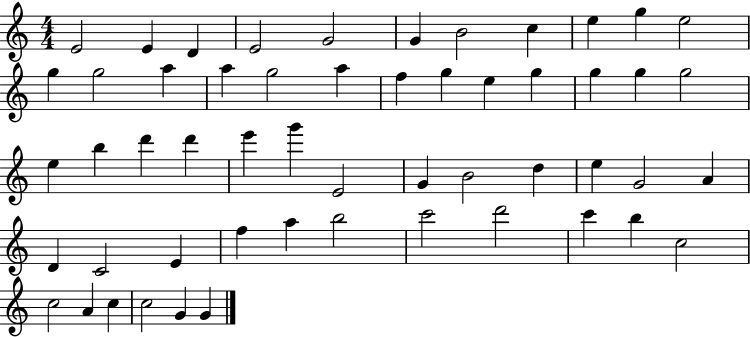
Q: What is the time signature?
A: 4/4